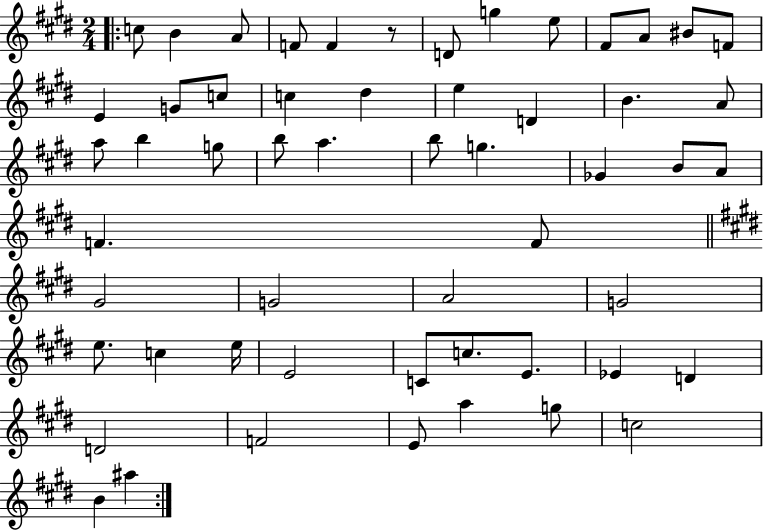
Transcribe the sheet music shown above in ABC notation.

X:1
T:
M:2/4
L:1/8
K:E
|: =c B2 A | =F =F2 z | =D =g2 e | F A ^B =F |
E2 =G =c | =c2 d2 | e2 =D2 | B3 A |
a b2 =g | b a3 | b =g3 | _G2 B A |
=F3 =F ||
K:E
G4 | =G4 | A4 | =G4 |
e3/2 =c2 e/2 | E4 | =C =c3/2 E3/2 | _E2 =D2 |
=D4 | =F4 | E a2 =g | =c4 |
B2 ^a2 :|